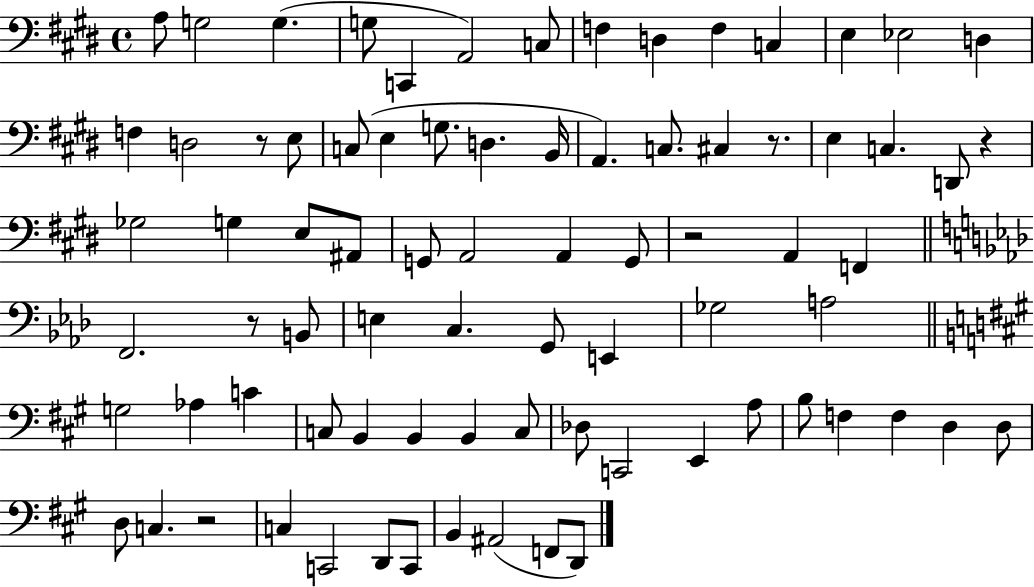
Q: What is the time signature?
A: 4/4